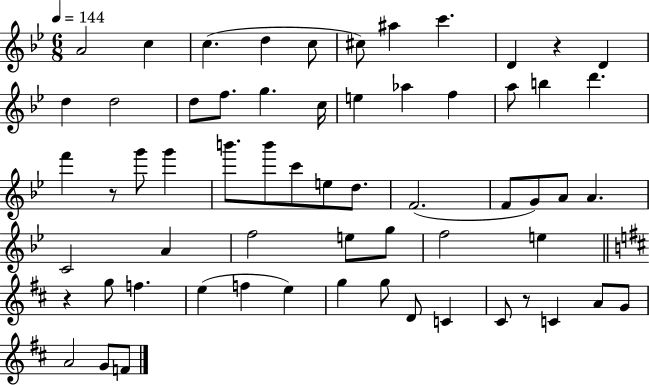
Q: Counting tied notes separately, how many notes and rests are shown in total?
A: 62